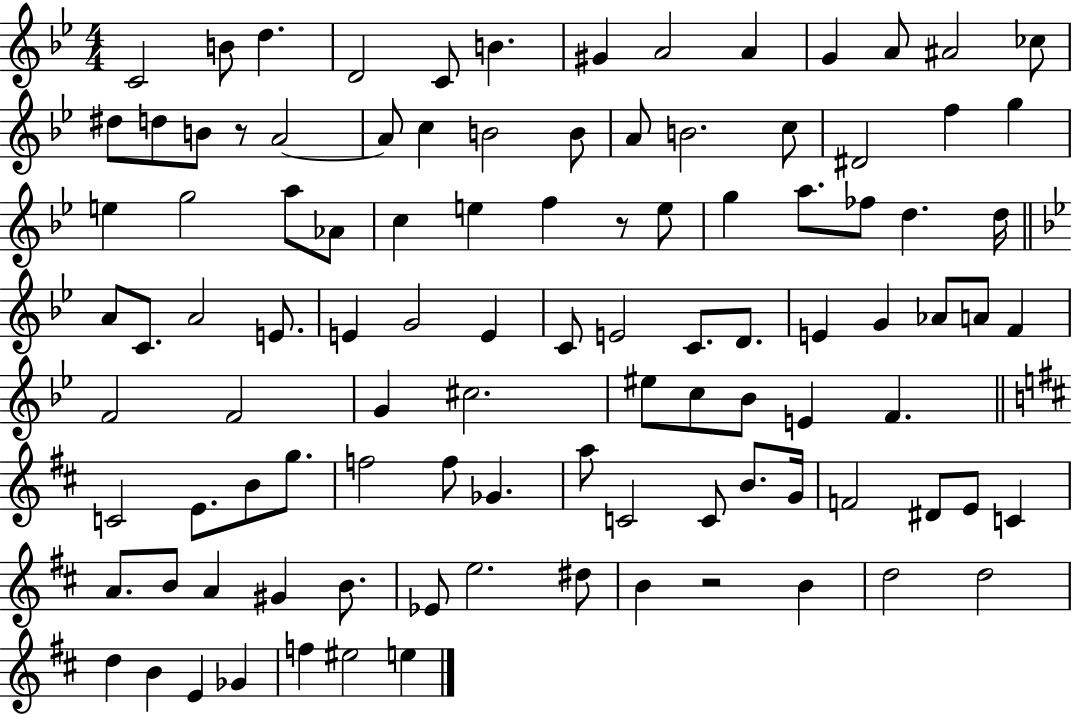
X:1
T:
M:4/4
L:1/8
K:Bb
C4 =B d3 | D4 C =B3 | ^G2 A4 A2 | G2 A ^A4 _c |
^d =d =B z A4- | A c2 =B4 =B | A =B6 c | ^D4 f2 g2 |
=e2 g4 a _A | c2 =e2 f2 z =e | g2 a3/2 _f d3 d/2 ||
K:Gm
A C3/2 A4 =E3/2 | =E2 G4 =E2 | C =E4 C3/2 D3/2 | =E2 G2 _A =A F2 |
F4 F4 | G2 ^c6 | ^e c B =E2 F3 ||
K:D
=C4 E3/2 B g3/2 | =f4 =f _G3 | a =C4 =C B3/2 G/2 | =F4 ^D E =C2 |
A3/2 B A2 ^G2 B3/2 | _E =e6 ^d | B2 z4 B2 | d4 d4 |
d2 B2 E2 _G2 | =f2 ^e4 =e2 |]